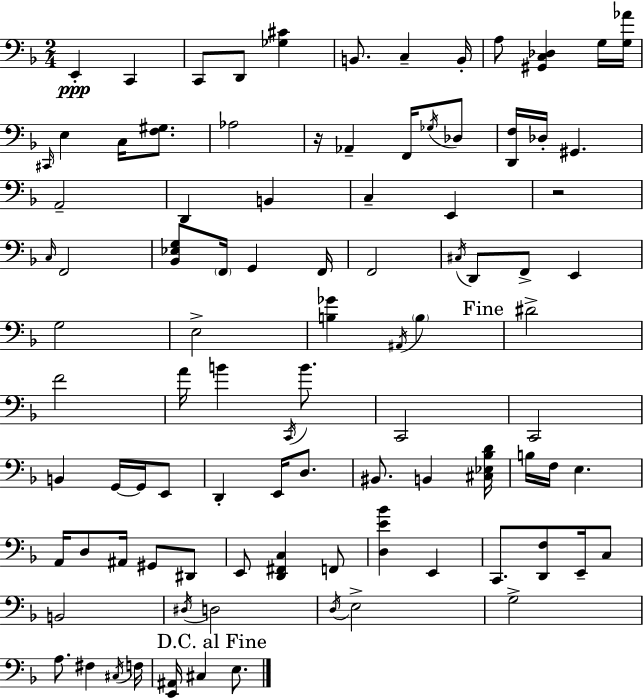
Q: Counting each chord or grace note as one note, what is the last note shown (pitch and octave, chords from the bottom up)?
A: E3